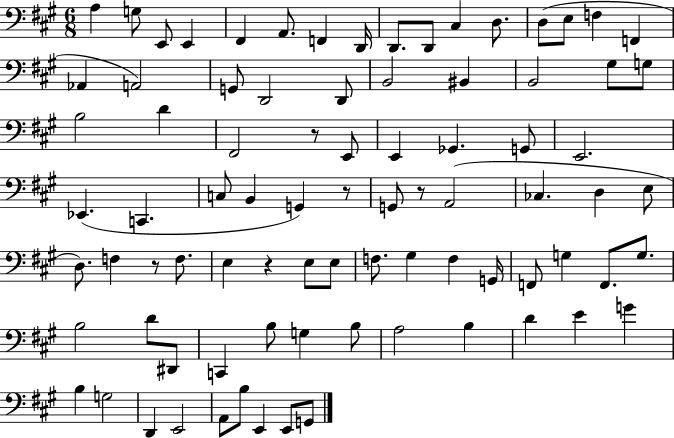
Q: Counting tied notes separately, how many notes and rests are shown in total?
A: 84